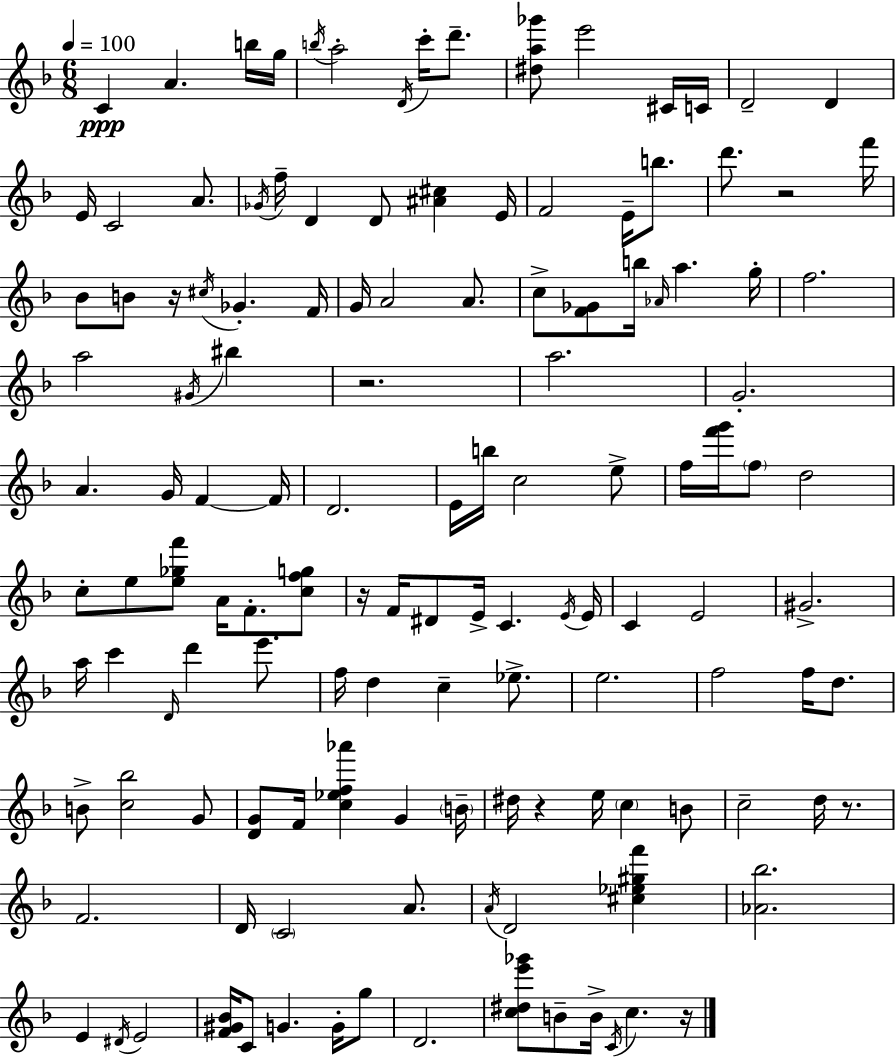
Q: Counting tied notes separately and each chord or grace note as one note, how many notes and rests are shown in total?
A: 133